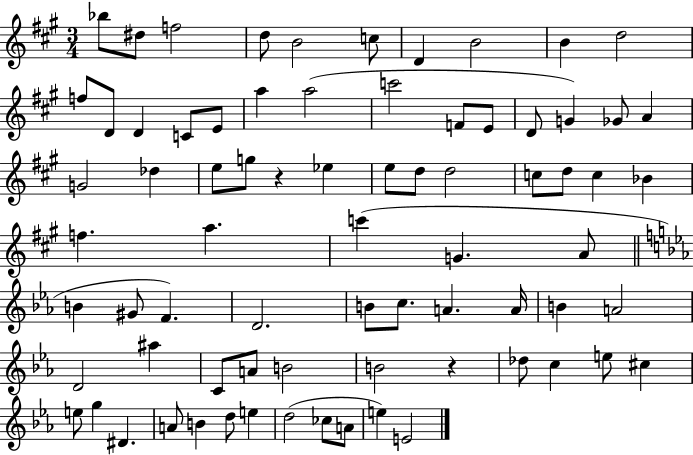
Bb5/e D#5/e F5/h D5/e B4/h C5/e D4/q B4/h B4/q D5/h F5/e D4/e D4/q C4/e E4/e A5/q A5/h C6/h F4/e E4/e D4/e G4/q Gb4/e A4/q G4/h Db5/q E5/e G5/e R/q Eb5/q E5/e D5/e D5/h C5/e D5/e C5/q Bb4/q F5/q. A5/q. C6/q G4/q. A4/e B4/q G#4/e F4/q. D4/h. B4/e C5/e. A4/q. A4/s B4/q A4/h D4/h A#5/q C4/e A4/e B4/h B4/h R/q Db5/e C5/q E5/e C#5/q E5/e G5/q D#4/q. A4/e B4/q D5/e E5/q D5/h Cb5/e A4/e E5/q E4/h